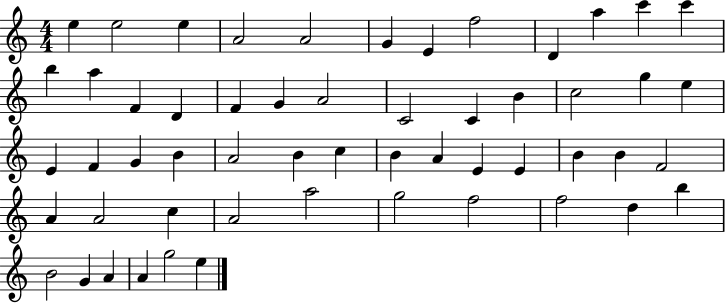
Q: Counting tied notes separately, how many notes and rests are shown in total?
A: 55